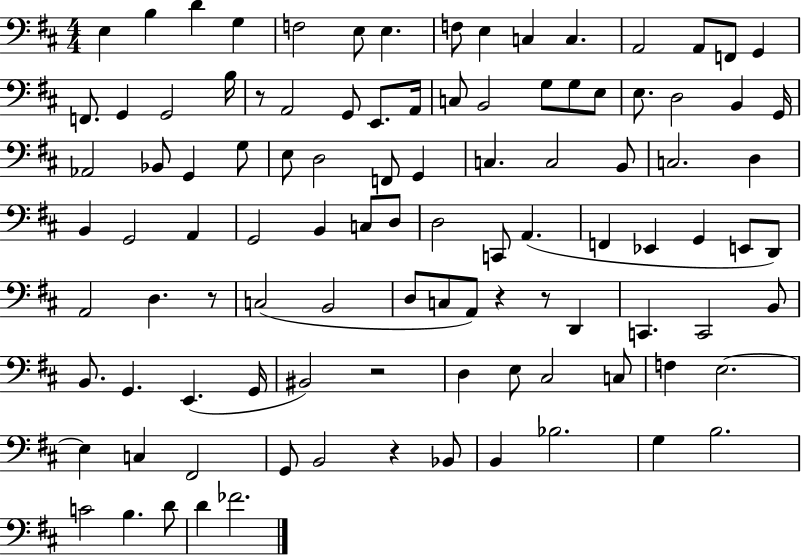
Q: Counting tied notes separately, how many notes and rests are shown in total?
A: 103